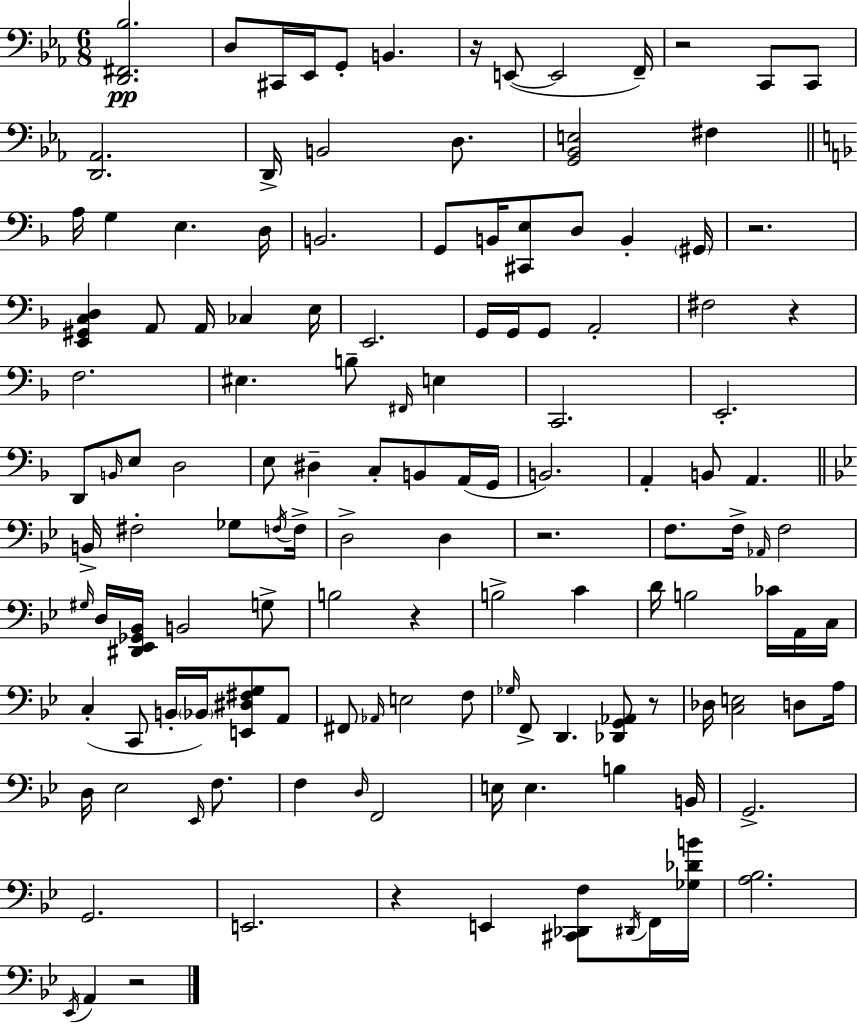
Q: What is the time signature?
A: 6/8